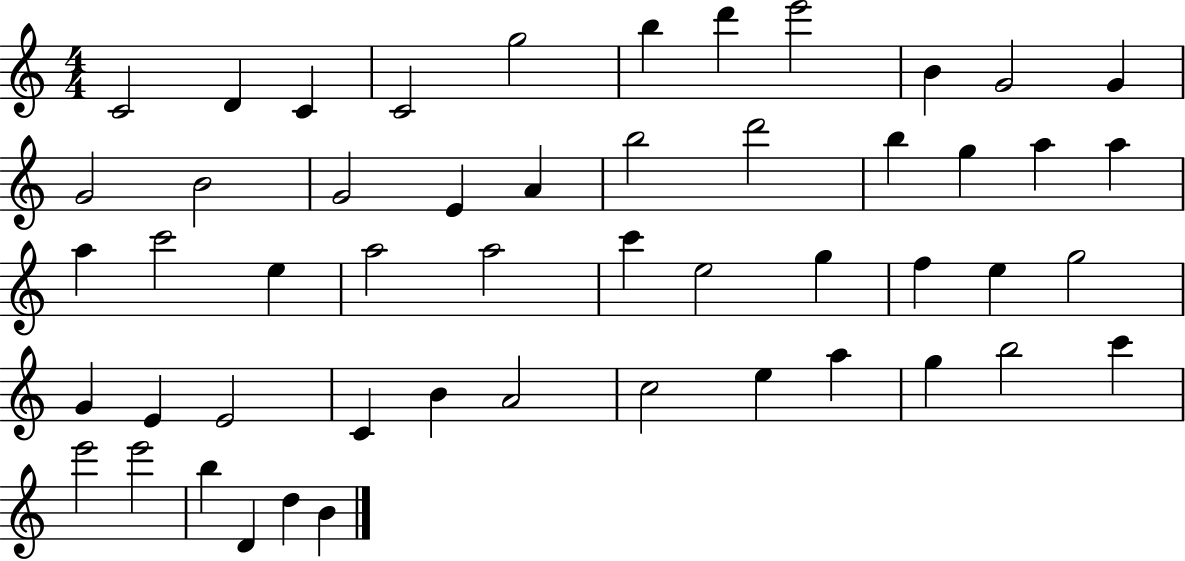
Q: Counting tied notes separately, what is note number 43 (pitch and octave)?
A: G5